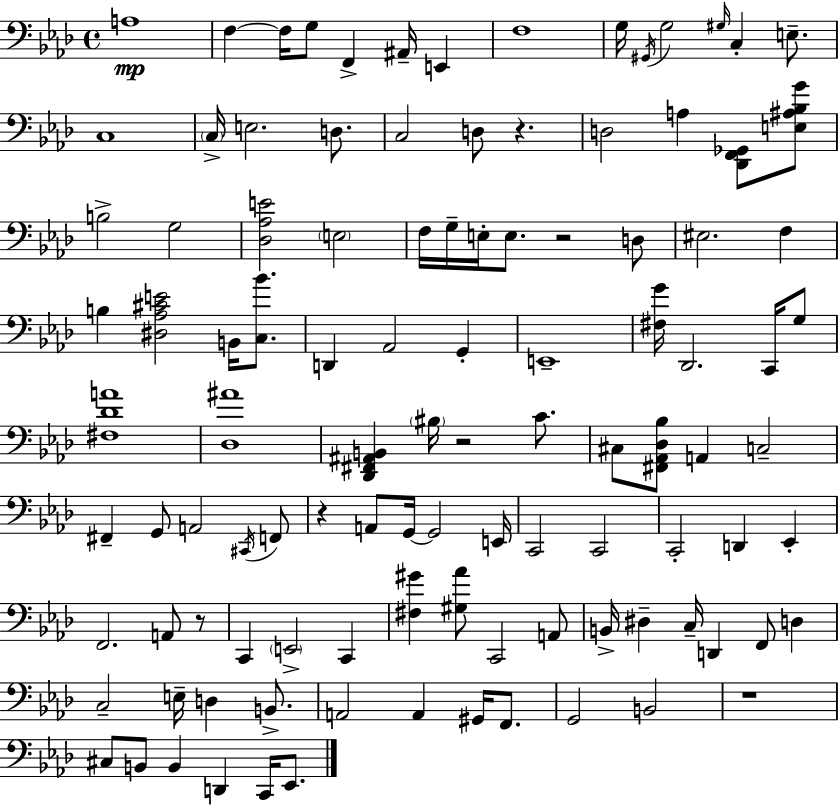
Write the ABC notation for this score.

X:1
T:
M:C
L:1/8
K:Fm clef=bass
!mp!=A,8 | F,2- F,/2 G, !accent!F,,2 !tenuto!^A,,/2 =E,,2 | F,8 | G,/2 {/^G,,/2} =G,4 {^G,/2} .C,2 !tenuto!=E,3/2 |
C,8 | !accent!C,/2 =E,6 =D,3/2 | C,4 =D, z3 | =D,4 =A,2 [_D,,F,,_G,,] [=E,^A,B,=G] |
!accent!=B,4 G,4 | [D,A,=E]4 =E,4 | F,/2 !tenuto!G,/2 .=E,/2 =E,3/2 z4 =D, | ^E,6 F,2 |
=B,2 [^D,A,^C=E]4 =B,,/2 [=C,_B]3/2 | =D,,2 A,,4 .G,,2 | !tenuto!=E,,8 | [^F,G]/2 D,,6 C,,/2 G, |
[^F,D=A]8 | [D,^A]8 | [D,,^F,,^A,,=B,,]2 ^B,/2 z4 C3/2 | ^C, [^F,,A,,D,B,] =A,,2 !tenuto!=C,4 |
!tenuto!^F,,2 G,, =A,,4 {/^C,,/2} =F,, | z2 =A,, G,,/2- G,,4 =E,,/2 | C,,4 C,,4 | .C,,4 =D,,2 .E,,2 |
F,,6 =A,, z | C,,2 !accent!=E,,4 C,,2 | [^F,^G]2 [^G,A] C,,4 =A,, | !accent!=B,,/2 !tenuto!^D,2 !tenuto!C,/2 =D,,2 F,, =D,2 |
!tenuto!C,4 !tenuto!=E,/2 =D,2 !accent!=B,,3/2 | =A,,4 =A,,2 ^G,,/2 F,,3/2 | G,,4 =B,,4 | z8 |
^C, =B,, =B,,2 =D,,2 =C,,/2 E,,3/2 |]